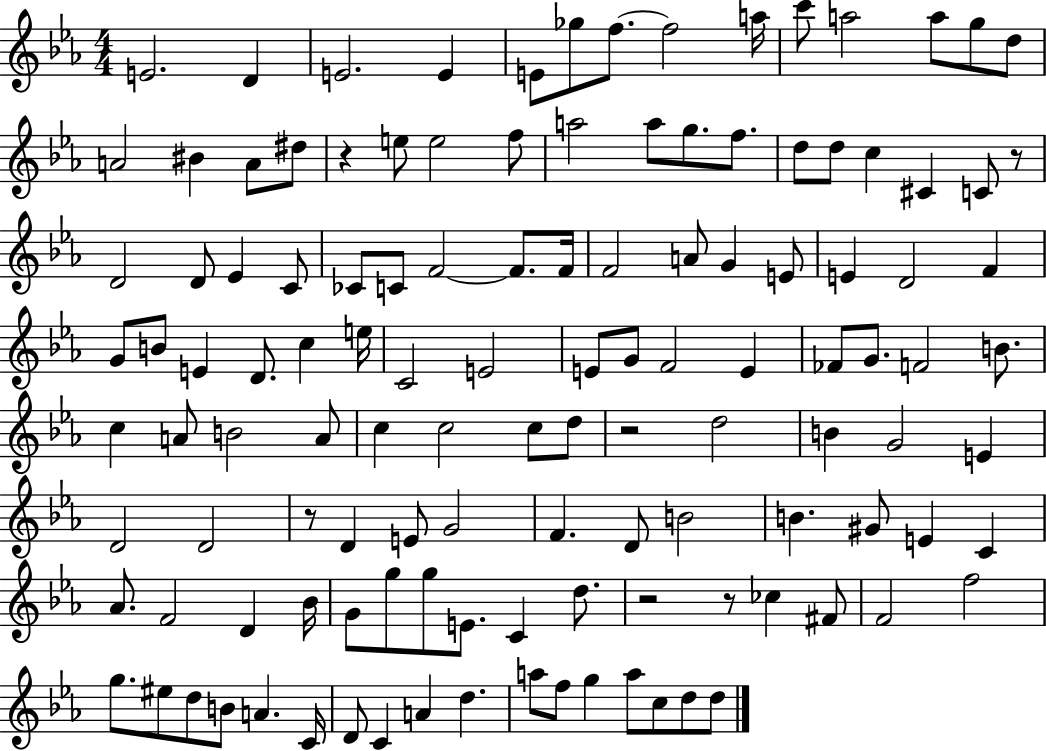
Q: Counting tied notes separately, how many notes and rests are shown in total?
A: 123